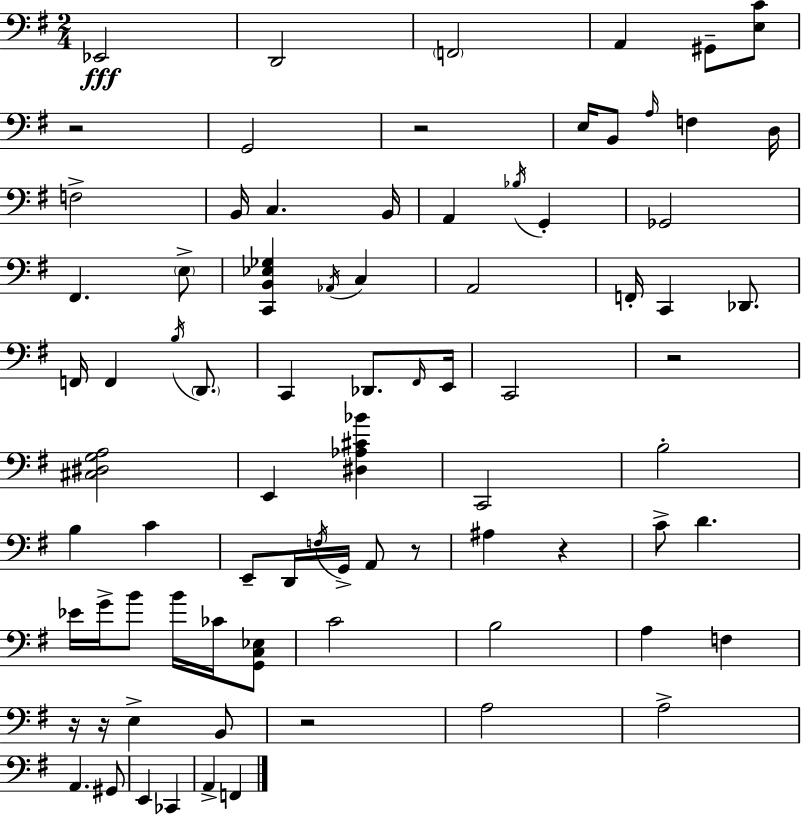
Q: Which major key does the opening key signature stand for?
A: G major